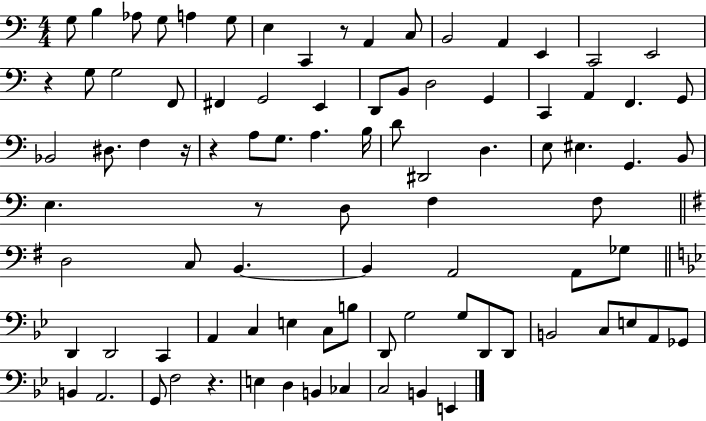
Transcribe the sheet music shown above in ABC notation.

X:1
T:
M:4/4
L:1/8
K:C clef=bass
G, B,2 _A, G, =A,2 G, | E,2 C,,2 z A,,2 C, | B,,4 A,,2 E,,2 | C,,4 E,,4 |
z2 G, G,4 F,, | ^F,,2 G,,4 E,,2 | D,, B,, D,4 G,,2 | C,,2 A,,2 F,,3 G,, |
_B,,4 ^D,3/2 F,2 z/2 | z2 A, G,3/2 A,3 B,/2 | D ^D,,4 =D,3 | E, ^E,3 G,,3 B,, |
E,3 z D, F,2 F, ||
K:G clef=bass
D,4 C, B,,3- | B,,2 A,,4 A,, _G, ||
K:Bb clef=bass
D,,2 D,,4 C,,2 | A,,2 C,2 =E,2 C, =B, | D,, G,4 G, D,, D,, | =B,,4 C, =E, A,, _G,, |
=B,,2 A,,6 | G,, F,4 z3 | =E,2 D,2 =B,,2 _C,2 | C,4 =B,,2 =E,,2 |]